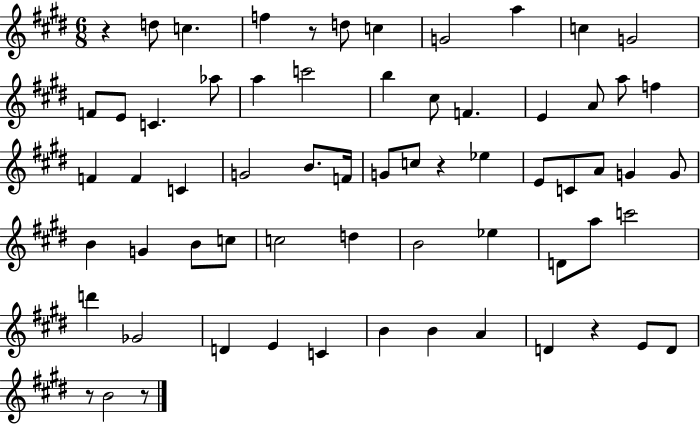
{
  \clef treble
  \numericTimeSignature
  \time 6/8
  \key e \major
  r4 d''8 c''4. | f''4 r8 d''8 c''4 | g'2 a''4 | c''4 g'2 | \break f'8 e'8 c'4. aes''8 | a''4 c'''2 | b''4 cis''8 f'4. | e'4 a'8 a''8 f''4 | \break f'4 f'4 c'4 | g'2 b'8. f'16 | g'8 c''8 r4 ees''4 | e'8 c'8 a'8 g'4 g'8 | \break b'4 g'4 b'8 c''8 | c''2 d''4 | b'2 ees''4 | d'8 a''8 c'''2 | \break d'''4 ges'2 | d'4 e'4 c'4 | b'4 b'4 a'4 | d'4 r4 e'8 d'8 | \break r8 b'2 r8 | \bar "|."
}